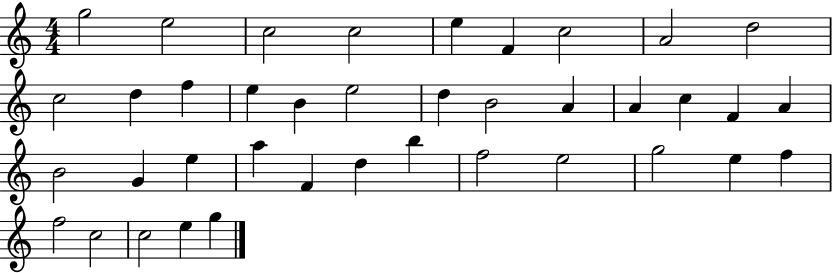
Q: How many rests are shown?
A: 0